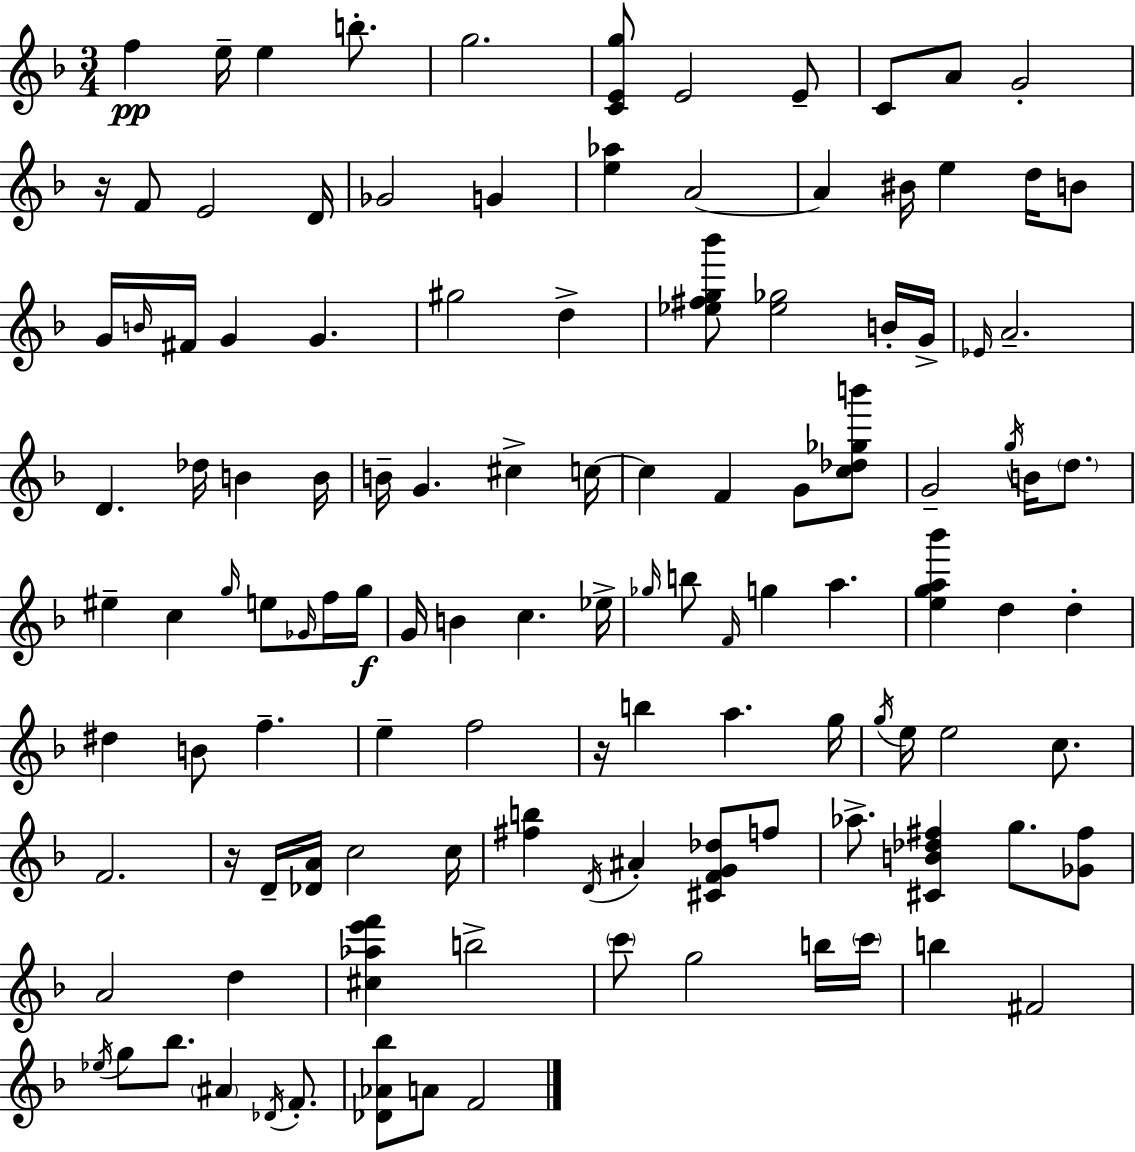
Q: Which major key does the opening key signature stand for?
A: F major